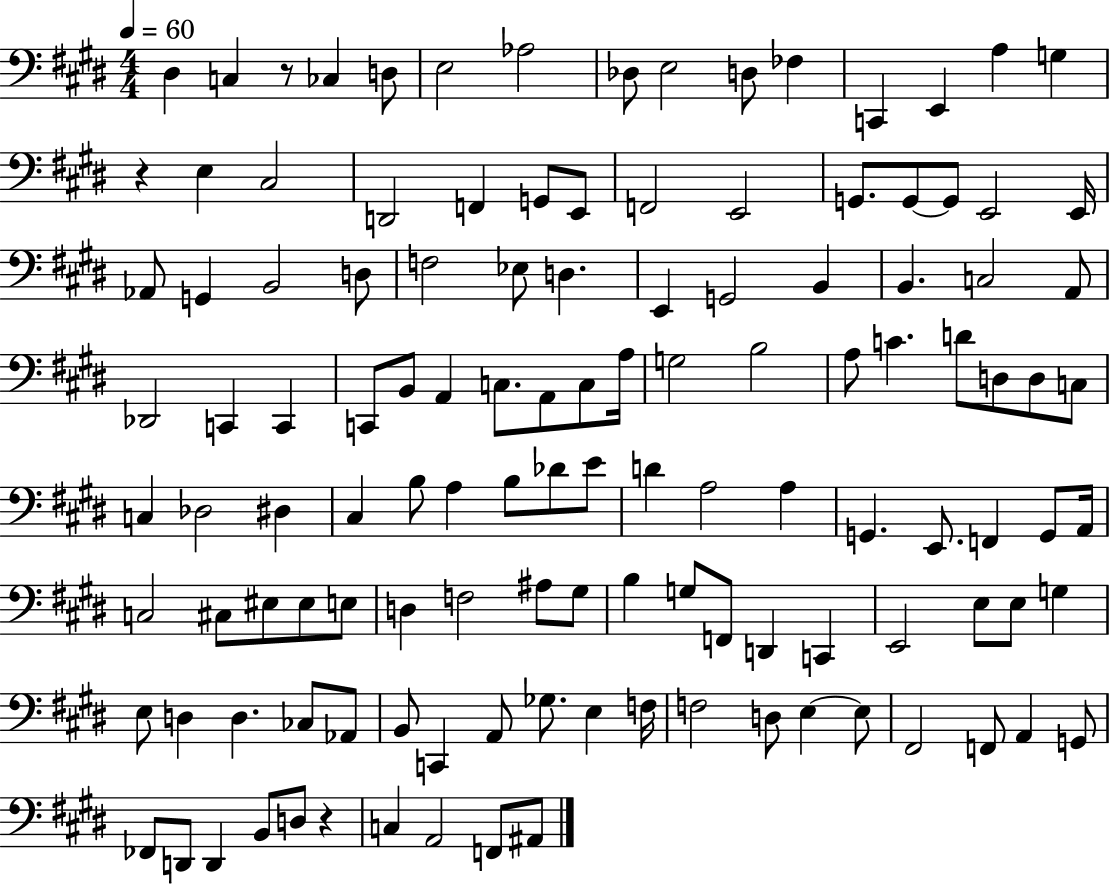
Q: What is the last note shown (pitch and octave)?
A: A#2